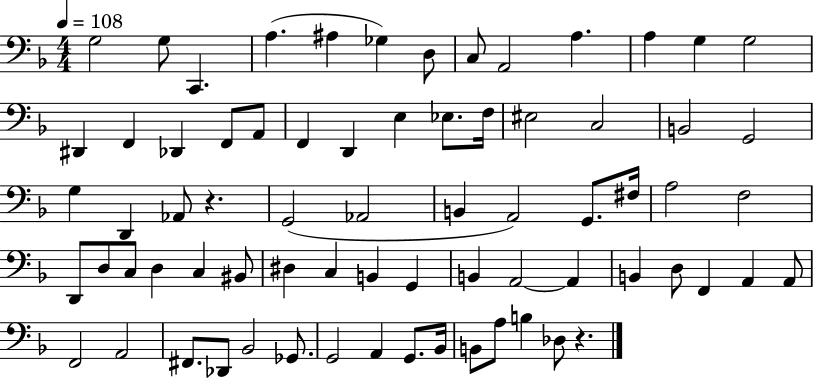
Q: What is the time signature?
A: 4/4